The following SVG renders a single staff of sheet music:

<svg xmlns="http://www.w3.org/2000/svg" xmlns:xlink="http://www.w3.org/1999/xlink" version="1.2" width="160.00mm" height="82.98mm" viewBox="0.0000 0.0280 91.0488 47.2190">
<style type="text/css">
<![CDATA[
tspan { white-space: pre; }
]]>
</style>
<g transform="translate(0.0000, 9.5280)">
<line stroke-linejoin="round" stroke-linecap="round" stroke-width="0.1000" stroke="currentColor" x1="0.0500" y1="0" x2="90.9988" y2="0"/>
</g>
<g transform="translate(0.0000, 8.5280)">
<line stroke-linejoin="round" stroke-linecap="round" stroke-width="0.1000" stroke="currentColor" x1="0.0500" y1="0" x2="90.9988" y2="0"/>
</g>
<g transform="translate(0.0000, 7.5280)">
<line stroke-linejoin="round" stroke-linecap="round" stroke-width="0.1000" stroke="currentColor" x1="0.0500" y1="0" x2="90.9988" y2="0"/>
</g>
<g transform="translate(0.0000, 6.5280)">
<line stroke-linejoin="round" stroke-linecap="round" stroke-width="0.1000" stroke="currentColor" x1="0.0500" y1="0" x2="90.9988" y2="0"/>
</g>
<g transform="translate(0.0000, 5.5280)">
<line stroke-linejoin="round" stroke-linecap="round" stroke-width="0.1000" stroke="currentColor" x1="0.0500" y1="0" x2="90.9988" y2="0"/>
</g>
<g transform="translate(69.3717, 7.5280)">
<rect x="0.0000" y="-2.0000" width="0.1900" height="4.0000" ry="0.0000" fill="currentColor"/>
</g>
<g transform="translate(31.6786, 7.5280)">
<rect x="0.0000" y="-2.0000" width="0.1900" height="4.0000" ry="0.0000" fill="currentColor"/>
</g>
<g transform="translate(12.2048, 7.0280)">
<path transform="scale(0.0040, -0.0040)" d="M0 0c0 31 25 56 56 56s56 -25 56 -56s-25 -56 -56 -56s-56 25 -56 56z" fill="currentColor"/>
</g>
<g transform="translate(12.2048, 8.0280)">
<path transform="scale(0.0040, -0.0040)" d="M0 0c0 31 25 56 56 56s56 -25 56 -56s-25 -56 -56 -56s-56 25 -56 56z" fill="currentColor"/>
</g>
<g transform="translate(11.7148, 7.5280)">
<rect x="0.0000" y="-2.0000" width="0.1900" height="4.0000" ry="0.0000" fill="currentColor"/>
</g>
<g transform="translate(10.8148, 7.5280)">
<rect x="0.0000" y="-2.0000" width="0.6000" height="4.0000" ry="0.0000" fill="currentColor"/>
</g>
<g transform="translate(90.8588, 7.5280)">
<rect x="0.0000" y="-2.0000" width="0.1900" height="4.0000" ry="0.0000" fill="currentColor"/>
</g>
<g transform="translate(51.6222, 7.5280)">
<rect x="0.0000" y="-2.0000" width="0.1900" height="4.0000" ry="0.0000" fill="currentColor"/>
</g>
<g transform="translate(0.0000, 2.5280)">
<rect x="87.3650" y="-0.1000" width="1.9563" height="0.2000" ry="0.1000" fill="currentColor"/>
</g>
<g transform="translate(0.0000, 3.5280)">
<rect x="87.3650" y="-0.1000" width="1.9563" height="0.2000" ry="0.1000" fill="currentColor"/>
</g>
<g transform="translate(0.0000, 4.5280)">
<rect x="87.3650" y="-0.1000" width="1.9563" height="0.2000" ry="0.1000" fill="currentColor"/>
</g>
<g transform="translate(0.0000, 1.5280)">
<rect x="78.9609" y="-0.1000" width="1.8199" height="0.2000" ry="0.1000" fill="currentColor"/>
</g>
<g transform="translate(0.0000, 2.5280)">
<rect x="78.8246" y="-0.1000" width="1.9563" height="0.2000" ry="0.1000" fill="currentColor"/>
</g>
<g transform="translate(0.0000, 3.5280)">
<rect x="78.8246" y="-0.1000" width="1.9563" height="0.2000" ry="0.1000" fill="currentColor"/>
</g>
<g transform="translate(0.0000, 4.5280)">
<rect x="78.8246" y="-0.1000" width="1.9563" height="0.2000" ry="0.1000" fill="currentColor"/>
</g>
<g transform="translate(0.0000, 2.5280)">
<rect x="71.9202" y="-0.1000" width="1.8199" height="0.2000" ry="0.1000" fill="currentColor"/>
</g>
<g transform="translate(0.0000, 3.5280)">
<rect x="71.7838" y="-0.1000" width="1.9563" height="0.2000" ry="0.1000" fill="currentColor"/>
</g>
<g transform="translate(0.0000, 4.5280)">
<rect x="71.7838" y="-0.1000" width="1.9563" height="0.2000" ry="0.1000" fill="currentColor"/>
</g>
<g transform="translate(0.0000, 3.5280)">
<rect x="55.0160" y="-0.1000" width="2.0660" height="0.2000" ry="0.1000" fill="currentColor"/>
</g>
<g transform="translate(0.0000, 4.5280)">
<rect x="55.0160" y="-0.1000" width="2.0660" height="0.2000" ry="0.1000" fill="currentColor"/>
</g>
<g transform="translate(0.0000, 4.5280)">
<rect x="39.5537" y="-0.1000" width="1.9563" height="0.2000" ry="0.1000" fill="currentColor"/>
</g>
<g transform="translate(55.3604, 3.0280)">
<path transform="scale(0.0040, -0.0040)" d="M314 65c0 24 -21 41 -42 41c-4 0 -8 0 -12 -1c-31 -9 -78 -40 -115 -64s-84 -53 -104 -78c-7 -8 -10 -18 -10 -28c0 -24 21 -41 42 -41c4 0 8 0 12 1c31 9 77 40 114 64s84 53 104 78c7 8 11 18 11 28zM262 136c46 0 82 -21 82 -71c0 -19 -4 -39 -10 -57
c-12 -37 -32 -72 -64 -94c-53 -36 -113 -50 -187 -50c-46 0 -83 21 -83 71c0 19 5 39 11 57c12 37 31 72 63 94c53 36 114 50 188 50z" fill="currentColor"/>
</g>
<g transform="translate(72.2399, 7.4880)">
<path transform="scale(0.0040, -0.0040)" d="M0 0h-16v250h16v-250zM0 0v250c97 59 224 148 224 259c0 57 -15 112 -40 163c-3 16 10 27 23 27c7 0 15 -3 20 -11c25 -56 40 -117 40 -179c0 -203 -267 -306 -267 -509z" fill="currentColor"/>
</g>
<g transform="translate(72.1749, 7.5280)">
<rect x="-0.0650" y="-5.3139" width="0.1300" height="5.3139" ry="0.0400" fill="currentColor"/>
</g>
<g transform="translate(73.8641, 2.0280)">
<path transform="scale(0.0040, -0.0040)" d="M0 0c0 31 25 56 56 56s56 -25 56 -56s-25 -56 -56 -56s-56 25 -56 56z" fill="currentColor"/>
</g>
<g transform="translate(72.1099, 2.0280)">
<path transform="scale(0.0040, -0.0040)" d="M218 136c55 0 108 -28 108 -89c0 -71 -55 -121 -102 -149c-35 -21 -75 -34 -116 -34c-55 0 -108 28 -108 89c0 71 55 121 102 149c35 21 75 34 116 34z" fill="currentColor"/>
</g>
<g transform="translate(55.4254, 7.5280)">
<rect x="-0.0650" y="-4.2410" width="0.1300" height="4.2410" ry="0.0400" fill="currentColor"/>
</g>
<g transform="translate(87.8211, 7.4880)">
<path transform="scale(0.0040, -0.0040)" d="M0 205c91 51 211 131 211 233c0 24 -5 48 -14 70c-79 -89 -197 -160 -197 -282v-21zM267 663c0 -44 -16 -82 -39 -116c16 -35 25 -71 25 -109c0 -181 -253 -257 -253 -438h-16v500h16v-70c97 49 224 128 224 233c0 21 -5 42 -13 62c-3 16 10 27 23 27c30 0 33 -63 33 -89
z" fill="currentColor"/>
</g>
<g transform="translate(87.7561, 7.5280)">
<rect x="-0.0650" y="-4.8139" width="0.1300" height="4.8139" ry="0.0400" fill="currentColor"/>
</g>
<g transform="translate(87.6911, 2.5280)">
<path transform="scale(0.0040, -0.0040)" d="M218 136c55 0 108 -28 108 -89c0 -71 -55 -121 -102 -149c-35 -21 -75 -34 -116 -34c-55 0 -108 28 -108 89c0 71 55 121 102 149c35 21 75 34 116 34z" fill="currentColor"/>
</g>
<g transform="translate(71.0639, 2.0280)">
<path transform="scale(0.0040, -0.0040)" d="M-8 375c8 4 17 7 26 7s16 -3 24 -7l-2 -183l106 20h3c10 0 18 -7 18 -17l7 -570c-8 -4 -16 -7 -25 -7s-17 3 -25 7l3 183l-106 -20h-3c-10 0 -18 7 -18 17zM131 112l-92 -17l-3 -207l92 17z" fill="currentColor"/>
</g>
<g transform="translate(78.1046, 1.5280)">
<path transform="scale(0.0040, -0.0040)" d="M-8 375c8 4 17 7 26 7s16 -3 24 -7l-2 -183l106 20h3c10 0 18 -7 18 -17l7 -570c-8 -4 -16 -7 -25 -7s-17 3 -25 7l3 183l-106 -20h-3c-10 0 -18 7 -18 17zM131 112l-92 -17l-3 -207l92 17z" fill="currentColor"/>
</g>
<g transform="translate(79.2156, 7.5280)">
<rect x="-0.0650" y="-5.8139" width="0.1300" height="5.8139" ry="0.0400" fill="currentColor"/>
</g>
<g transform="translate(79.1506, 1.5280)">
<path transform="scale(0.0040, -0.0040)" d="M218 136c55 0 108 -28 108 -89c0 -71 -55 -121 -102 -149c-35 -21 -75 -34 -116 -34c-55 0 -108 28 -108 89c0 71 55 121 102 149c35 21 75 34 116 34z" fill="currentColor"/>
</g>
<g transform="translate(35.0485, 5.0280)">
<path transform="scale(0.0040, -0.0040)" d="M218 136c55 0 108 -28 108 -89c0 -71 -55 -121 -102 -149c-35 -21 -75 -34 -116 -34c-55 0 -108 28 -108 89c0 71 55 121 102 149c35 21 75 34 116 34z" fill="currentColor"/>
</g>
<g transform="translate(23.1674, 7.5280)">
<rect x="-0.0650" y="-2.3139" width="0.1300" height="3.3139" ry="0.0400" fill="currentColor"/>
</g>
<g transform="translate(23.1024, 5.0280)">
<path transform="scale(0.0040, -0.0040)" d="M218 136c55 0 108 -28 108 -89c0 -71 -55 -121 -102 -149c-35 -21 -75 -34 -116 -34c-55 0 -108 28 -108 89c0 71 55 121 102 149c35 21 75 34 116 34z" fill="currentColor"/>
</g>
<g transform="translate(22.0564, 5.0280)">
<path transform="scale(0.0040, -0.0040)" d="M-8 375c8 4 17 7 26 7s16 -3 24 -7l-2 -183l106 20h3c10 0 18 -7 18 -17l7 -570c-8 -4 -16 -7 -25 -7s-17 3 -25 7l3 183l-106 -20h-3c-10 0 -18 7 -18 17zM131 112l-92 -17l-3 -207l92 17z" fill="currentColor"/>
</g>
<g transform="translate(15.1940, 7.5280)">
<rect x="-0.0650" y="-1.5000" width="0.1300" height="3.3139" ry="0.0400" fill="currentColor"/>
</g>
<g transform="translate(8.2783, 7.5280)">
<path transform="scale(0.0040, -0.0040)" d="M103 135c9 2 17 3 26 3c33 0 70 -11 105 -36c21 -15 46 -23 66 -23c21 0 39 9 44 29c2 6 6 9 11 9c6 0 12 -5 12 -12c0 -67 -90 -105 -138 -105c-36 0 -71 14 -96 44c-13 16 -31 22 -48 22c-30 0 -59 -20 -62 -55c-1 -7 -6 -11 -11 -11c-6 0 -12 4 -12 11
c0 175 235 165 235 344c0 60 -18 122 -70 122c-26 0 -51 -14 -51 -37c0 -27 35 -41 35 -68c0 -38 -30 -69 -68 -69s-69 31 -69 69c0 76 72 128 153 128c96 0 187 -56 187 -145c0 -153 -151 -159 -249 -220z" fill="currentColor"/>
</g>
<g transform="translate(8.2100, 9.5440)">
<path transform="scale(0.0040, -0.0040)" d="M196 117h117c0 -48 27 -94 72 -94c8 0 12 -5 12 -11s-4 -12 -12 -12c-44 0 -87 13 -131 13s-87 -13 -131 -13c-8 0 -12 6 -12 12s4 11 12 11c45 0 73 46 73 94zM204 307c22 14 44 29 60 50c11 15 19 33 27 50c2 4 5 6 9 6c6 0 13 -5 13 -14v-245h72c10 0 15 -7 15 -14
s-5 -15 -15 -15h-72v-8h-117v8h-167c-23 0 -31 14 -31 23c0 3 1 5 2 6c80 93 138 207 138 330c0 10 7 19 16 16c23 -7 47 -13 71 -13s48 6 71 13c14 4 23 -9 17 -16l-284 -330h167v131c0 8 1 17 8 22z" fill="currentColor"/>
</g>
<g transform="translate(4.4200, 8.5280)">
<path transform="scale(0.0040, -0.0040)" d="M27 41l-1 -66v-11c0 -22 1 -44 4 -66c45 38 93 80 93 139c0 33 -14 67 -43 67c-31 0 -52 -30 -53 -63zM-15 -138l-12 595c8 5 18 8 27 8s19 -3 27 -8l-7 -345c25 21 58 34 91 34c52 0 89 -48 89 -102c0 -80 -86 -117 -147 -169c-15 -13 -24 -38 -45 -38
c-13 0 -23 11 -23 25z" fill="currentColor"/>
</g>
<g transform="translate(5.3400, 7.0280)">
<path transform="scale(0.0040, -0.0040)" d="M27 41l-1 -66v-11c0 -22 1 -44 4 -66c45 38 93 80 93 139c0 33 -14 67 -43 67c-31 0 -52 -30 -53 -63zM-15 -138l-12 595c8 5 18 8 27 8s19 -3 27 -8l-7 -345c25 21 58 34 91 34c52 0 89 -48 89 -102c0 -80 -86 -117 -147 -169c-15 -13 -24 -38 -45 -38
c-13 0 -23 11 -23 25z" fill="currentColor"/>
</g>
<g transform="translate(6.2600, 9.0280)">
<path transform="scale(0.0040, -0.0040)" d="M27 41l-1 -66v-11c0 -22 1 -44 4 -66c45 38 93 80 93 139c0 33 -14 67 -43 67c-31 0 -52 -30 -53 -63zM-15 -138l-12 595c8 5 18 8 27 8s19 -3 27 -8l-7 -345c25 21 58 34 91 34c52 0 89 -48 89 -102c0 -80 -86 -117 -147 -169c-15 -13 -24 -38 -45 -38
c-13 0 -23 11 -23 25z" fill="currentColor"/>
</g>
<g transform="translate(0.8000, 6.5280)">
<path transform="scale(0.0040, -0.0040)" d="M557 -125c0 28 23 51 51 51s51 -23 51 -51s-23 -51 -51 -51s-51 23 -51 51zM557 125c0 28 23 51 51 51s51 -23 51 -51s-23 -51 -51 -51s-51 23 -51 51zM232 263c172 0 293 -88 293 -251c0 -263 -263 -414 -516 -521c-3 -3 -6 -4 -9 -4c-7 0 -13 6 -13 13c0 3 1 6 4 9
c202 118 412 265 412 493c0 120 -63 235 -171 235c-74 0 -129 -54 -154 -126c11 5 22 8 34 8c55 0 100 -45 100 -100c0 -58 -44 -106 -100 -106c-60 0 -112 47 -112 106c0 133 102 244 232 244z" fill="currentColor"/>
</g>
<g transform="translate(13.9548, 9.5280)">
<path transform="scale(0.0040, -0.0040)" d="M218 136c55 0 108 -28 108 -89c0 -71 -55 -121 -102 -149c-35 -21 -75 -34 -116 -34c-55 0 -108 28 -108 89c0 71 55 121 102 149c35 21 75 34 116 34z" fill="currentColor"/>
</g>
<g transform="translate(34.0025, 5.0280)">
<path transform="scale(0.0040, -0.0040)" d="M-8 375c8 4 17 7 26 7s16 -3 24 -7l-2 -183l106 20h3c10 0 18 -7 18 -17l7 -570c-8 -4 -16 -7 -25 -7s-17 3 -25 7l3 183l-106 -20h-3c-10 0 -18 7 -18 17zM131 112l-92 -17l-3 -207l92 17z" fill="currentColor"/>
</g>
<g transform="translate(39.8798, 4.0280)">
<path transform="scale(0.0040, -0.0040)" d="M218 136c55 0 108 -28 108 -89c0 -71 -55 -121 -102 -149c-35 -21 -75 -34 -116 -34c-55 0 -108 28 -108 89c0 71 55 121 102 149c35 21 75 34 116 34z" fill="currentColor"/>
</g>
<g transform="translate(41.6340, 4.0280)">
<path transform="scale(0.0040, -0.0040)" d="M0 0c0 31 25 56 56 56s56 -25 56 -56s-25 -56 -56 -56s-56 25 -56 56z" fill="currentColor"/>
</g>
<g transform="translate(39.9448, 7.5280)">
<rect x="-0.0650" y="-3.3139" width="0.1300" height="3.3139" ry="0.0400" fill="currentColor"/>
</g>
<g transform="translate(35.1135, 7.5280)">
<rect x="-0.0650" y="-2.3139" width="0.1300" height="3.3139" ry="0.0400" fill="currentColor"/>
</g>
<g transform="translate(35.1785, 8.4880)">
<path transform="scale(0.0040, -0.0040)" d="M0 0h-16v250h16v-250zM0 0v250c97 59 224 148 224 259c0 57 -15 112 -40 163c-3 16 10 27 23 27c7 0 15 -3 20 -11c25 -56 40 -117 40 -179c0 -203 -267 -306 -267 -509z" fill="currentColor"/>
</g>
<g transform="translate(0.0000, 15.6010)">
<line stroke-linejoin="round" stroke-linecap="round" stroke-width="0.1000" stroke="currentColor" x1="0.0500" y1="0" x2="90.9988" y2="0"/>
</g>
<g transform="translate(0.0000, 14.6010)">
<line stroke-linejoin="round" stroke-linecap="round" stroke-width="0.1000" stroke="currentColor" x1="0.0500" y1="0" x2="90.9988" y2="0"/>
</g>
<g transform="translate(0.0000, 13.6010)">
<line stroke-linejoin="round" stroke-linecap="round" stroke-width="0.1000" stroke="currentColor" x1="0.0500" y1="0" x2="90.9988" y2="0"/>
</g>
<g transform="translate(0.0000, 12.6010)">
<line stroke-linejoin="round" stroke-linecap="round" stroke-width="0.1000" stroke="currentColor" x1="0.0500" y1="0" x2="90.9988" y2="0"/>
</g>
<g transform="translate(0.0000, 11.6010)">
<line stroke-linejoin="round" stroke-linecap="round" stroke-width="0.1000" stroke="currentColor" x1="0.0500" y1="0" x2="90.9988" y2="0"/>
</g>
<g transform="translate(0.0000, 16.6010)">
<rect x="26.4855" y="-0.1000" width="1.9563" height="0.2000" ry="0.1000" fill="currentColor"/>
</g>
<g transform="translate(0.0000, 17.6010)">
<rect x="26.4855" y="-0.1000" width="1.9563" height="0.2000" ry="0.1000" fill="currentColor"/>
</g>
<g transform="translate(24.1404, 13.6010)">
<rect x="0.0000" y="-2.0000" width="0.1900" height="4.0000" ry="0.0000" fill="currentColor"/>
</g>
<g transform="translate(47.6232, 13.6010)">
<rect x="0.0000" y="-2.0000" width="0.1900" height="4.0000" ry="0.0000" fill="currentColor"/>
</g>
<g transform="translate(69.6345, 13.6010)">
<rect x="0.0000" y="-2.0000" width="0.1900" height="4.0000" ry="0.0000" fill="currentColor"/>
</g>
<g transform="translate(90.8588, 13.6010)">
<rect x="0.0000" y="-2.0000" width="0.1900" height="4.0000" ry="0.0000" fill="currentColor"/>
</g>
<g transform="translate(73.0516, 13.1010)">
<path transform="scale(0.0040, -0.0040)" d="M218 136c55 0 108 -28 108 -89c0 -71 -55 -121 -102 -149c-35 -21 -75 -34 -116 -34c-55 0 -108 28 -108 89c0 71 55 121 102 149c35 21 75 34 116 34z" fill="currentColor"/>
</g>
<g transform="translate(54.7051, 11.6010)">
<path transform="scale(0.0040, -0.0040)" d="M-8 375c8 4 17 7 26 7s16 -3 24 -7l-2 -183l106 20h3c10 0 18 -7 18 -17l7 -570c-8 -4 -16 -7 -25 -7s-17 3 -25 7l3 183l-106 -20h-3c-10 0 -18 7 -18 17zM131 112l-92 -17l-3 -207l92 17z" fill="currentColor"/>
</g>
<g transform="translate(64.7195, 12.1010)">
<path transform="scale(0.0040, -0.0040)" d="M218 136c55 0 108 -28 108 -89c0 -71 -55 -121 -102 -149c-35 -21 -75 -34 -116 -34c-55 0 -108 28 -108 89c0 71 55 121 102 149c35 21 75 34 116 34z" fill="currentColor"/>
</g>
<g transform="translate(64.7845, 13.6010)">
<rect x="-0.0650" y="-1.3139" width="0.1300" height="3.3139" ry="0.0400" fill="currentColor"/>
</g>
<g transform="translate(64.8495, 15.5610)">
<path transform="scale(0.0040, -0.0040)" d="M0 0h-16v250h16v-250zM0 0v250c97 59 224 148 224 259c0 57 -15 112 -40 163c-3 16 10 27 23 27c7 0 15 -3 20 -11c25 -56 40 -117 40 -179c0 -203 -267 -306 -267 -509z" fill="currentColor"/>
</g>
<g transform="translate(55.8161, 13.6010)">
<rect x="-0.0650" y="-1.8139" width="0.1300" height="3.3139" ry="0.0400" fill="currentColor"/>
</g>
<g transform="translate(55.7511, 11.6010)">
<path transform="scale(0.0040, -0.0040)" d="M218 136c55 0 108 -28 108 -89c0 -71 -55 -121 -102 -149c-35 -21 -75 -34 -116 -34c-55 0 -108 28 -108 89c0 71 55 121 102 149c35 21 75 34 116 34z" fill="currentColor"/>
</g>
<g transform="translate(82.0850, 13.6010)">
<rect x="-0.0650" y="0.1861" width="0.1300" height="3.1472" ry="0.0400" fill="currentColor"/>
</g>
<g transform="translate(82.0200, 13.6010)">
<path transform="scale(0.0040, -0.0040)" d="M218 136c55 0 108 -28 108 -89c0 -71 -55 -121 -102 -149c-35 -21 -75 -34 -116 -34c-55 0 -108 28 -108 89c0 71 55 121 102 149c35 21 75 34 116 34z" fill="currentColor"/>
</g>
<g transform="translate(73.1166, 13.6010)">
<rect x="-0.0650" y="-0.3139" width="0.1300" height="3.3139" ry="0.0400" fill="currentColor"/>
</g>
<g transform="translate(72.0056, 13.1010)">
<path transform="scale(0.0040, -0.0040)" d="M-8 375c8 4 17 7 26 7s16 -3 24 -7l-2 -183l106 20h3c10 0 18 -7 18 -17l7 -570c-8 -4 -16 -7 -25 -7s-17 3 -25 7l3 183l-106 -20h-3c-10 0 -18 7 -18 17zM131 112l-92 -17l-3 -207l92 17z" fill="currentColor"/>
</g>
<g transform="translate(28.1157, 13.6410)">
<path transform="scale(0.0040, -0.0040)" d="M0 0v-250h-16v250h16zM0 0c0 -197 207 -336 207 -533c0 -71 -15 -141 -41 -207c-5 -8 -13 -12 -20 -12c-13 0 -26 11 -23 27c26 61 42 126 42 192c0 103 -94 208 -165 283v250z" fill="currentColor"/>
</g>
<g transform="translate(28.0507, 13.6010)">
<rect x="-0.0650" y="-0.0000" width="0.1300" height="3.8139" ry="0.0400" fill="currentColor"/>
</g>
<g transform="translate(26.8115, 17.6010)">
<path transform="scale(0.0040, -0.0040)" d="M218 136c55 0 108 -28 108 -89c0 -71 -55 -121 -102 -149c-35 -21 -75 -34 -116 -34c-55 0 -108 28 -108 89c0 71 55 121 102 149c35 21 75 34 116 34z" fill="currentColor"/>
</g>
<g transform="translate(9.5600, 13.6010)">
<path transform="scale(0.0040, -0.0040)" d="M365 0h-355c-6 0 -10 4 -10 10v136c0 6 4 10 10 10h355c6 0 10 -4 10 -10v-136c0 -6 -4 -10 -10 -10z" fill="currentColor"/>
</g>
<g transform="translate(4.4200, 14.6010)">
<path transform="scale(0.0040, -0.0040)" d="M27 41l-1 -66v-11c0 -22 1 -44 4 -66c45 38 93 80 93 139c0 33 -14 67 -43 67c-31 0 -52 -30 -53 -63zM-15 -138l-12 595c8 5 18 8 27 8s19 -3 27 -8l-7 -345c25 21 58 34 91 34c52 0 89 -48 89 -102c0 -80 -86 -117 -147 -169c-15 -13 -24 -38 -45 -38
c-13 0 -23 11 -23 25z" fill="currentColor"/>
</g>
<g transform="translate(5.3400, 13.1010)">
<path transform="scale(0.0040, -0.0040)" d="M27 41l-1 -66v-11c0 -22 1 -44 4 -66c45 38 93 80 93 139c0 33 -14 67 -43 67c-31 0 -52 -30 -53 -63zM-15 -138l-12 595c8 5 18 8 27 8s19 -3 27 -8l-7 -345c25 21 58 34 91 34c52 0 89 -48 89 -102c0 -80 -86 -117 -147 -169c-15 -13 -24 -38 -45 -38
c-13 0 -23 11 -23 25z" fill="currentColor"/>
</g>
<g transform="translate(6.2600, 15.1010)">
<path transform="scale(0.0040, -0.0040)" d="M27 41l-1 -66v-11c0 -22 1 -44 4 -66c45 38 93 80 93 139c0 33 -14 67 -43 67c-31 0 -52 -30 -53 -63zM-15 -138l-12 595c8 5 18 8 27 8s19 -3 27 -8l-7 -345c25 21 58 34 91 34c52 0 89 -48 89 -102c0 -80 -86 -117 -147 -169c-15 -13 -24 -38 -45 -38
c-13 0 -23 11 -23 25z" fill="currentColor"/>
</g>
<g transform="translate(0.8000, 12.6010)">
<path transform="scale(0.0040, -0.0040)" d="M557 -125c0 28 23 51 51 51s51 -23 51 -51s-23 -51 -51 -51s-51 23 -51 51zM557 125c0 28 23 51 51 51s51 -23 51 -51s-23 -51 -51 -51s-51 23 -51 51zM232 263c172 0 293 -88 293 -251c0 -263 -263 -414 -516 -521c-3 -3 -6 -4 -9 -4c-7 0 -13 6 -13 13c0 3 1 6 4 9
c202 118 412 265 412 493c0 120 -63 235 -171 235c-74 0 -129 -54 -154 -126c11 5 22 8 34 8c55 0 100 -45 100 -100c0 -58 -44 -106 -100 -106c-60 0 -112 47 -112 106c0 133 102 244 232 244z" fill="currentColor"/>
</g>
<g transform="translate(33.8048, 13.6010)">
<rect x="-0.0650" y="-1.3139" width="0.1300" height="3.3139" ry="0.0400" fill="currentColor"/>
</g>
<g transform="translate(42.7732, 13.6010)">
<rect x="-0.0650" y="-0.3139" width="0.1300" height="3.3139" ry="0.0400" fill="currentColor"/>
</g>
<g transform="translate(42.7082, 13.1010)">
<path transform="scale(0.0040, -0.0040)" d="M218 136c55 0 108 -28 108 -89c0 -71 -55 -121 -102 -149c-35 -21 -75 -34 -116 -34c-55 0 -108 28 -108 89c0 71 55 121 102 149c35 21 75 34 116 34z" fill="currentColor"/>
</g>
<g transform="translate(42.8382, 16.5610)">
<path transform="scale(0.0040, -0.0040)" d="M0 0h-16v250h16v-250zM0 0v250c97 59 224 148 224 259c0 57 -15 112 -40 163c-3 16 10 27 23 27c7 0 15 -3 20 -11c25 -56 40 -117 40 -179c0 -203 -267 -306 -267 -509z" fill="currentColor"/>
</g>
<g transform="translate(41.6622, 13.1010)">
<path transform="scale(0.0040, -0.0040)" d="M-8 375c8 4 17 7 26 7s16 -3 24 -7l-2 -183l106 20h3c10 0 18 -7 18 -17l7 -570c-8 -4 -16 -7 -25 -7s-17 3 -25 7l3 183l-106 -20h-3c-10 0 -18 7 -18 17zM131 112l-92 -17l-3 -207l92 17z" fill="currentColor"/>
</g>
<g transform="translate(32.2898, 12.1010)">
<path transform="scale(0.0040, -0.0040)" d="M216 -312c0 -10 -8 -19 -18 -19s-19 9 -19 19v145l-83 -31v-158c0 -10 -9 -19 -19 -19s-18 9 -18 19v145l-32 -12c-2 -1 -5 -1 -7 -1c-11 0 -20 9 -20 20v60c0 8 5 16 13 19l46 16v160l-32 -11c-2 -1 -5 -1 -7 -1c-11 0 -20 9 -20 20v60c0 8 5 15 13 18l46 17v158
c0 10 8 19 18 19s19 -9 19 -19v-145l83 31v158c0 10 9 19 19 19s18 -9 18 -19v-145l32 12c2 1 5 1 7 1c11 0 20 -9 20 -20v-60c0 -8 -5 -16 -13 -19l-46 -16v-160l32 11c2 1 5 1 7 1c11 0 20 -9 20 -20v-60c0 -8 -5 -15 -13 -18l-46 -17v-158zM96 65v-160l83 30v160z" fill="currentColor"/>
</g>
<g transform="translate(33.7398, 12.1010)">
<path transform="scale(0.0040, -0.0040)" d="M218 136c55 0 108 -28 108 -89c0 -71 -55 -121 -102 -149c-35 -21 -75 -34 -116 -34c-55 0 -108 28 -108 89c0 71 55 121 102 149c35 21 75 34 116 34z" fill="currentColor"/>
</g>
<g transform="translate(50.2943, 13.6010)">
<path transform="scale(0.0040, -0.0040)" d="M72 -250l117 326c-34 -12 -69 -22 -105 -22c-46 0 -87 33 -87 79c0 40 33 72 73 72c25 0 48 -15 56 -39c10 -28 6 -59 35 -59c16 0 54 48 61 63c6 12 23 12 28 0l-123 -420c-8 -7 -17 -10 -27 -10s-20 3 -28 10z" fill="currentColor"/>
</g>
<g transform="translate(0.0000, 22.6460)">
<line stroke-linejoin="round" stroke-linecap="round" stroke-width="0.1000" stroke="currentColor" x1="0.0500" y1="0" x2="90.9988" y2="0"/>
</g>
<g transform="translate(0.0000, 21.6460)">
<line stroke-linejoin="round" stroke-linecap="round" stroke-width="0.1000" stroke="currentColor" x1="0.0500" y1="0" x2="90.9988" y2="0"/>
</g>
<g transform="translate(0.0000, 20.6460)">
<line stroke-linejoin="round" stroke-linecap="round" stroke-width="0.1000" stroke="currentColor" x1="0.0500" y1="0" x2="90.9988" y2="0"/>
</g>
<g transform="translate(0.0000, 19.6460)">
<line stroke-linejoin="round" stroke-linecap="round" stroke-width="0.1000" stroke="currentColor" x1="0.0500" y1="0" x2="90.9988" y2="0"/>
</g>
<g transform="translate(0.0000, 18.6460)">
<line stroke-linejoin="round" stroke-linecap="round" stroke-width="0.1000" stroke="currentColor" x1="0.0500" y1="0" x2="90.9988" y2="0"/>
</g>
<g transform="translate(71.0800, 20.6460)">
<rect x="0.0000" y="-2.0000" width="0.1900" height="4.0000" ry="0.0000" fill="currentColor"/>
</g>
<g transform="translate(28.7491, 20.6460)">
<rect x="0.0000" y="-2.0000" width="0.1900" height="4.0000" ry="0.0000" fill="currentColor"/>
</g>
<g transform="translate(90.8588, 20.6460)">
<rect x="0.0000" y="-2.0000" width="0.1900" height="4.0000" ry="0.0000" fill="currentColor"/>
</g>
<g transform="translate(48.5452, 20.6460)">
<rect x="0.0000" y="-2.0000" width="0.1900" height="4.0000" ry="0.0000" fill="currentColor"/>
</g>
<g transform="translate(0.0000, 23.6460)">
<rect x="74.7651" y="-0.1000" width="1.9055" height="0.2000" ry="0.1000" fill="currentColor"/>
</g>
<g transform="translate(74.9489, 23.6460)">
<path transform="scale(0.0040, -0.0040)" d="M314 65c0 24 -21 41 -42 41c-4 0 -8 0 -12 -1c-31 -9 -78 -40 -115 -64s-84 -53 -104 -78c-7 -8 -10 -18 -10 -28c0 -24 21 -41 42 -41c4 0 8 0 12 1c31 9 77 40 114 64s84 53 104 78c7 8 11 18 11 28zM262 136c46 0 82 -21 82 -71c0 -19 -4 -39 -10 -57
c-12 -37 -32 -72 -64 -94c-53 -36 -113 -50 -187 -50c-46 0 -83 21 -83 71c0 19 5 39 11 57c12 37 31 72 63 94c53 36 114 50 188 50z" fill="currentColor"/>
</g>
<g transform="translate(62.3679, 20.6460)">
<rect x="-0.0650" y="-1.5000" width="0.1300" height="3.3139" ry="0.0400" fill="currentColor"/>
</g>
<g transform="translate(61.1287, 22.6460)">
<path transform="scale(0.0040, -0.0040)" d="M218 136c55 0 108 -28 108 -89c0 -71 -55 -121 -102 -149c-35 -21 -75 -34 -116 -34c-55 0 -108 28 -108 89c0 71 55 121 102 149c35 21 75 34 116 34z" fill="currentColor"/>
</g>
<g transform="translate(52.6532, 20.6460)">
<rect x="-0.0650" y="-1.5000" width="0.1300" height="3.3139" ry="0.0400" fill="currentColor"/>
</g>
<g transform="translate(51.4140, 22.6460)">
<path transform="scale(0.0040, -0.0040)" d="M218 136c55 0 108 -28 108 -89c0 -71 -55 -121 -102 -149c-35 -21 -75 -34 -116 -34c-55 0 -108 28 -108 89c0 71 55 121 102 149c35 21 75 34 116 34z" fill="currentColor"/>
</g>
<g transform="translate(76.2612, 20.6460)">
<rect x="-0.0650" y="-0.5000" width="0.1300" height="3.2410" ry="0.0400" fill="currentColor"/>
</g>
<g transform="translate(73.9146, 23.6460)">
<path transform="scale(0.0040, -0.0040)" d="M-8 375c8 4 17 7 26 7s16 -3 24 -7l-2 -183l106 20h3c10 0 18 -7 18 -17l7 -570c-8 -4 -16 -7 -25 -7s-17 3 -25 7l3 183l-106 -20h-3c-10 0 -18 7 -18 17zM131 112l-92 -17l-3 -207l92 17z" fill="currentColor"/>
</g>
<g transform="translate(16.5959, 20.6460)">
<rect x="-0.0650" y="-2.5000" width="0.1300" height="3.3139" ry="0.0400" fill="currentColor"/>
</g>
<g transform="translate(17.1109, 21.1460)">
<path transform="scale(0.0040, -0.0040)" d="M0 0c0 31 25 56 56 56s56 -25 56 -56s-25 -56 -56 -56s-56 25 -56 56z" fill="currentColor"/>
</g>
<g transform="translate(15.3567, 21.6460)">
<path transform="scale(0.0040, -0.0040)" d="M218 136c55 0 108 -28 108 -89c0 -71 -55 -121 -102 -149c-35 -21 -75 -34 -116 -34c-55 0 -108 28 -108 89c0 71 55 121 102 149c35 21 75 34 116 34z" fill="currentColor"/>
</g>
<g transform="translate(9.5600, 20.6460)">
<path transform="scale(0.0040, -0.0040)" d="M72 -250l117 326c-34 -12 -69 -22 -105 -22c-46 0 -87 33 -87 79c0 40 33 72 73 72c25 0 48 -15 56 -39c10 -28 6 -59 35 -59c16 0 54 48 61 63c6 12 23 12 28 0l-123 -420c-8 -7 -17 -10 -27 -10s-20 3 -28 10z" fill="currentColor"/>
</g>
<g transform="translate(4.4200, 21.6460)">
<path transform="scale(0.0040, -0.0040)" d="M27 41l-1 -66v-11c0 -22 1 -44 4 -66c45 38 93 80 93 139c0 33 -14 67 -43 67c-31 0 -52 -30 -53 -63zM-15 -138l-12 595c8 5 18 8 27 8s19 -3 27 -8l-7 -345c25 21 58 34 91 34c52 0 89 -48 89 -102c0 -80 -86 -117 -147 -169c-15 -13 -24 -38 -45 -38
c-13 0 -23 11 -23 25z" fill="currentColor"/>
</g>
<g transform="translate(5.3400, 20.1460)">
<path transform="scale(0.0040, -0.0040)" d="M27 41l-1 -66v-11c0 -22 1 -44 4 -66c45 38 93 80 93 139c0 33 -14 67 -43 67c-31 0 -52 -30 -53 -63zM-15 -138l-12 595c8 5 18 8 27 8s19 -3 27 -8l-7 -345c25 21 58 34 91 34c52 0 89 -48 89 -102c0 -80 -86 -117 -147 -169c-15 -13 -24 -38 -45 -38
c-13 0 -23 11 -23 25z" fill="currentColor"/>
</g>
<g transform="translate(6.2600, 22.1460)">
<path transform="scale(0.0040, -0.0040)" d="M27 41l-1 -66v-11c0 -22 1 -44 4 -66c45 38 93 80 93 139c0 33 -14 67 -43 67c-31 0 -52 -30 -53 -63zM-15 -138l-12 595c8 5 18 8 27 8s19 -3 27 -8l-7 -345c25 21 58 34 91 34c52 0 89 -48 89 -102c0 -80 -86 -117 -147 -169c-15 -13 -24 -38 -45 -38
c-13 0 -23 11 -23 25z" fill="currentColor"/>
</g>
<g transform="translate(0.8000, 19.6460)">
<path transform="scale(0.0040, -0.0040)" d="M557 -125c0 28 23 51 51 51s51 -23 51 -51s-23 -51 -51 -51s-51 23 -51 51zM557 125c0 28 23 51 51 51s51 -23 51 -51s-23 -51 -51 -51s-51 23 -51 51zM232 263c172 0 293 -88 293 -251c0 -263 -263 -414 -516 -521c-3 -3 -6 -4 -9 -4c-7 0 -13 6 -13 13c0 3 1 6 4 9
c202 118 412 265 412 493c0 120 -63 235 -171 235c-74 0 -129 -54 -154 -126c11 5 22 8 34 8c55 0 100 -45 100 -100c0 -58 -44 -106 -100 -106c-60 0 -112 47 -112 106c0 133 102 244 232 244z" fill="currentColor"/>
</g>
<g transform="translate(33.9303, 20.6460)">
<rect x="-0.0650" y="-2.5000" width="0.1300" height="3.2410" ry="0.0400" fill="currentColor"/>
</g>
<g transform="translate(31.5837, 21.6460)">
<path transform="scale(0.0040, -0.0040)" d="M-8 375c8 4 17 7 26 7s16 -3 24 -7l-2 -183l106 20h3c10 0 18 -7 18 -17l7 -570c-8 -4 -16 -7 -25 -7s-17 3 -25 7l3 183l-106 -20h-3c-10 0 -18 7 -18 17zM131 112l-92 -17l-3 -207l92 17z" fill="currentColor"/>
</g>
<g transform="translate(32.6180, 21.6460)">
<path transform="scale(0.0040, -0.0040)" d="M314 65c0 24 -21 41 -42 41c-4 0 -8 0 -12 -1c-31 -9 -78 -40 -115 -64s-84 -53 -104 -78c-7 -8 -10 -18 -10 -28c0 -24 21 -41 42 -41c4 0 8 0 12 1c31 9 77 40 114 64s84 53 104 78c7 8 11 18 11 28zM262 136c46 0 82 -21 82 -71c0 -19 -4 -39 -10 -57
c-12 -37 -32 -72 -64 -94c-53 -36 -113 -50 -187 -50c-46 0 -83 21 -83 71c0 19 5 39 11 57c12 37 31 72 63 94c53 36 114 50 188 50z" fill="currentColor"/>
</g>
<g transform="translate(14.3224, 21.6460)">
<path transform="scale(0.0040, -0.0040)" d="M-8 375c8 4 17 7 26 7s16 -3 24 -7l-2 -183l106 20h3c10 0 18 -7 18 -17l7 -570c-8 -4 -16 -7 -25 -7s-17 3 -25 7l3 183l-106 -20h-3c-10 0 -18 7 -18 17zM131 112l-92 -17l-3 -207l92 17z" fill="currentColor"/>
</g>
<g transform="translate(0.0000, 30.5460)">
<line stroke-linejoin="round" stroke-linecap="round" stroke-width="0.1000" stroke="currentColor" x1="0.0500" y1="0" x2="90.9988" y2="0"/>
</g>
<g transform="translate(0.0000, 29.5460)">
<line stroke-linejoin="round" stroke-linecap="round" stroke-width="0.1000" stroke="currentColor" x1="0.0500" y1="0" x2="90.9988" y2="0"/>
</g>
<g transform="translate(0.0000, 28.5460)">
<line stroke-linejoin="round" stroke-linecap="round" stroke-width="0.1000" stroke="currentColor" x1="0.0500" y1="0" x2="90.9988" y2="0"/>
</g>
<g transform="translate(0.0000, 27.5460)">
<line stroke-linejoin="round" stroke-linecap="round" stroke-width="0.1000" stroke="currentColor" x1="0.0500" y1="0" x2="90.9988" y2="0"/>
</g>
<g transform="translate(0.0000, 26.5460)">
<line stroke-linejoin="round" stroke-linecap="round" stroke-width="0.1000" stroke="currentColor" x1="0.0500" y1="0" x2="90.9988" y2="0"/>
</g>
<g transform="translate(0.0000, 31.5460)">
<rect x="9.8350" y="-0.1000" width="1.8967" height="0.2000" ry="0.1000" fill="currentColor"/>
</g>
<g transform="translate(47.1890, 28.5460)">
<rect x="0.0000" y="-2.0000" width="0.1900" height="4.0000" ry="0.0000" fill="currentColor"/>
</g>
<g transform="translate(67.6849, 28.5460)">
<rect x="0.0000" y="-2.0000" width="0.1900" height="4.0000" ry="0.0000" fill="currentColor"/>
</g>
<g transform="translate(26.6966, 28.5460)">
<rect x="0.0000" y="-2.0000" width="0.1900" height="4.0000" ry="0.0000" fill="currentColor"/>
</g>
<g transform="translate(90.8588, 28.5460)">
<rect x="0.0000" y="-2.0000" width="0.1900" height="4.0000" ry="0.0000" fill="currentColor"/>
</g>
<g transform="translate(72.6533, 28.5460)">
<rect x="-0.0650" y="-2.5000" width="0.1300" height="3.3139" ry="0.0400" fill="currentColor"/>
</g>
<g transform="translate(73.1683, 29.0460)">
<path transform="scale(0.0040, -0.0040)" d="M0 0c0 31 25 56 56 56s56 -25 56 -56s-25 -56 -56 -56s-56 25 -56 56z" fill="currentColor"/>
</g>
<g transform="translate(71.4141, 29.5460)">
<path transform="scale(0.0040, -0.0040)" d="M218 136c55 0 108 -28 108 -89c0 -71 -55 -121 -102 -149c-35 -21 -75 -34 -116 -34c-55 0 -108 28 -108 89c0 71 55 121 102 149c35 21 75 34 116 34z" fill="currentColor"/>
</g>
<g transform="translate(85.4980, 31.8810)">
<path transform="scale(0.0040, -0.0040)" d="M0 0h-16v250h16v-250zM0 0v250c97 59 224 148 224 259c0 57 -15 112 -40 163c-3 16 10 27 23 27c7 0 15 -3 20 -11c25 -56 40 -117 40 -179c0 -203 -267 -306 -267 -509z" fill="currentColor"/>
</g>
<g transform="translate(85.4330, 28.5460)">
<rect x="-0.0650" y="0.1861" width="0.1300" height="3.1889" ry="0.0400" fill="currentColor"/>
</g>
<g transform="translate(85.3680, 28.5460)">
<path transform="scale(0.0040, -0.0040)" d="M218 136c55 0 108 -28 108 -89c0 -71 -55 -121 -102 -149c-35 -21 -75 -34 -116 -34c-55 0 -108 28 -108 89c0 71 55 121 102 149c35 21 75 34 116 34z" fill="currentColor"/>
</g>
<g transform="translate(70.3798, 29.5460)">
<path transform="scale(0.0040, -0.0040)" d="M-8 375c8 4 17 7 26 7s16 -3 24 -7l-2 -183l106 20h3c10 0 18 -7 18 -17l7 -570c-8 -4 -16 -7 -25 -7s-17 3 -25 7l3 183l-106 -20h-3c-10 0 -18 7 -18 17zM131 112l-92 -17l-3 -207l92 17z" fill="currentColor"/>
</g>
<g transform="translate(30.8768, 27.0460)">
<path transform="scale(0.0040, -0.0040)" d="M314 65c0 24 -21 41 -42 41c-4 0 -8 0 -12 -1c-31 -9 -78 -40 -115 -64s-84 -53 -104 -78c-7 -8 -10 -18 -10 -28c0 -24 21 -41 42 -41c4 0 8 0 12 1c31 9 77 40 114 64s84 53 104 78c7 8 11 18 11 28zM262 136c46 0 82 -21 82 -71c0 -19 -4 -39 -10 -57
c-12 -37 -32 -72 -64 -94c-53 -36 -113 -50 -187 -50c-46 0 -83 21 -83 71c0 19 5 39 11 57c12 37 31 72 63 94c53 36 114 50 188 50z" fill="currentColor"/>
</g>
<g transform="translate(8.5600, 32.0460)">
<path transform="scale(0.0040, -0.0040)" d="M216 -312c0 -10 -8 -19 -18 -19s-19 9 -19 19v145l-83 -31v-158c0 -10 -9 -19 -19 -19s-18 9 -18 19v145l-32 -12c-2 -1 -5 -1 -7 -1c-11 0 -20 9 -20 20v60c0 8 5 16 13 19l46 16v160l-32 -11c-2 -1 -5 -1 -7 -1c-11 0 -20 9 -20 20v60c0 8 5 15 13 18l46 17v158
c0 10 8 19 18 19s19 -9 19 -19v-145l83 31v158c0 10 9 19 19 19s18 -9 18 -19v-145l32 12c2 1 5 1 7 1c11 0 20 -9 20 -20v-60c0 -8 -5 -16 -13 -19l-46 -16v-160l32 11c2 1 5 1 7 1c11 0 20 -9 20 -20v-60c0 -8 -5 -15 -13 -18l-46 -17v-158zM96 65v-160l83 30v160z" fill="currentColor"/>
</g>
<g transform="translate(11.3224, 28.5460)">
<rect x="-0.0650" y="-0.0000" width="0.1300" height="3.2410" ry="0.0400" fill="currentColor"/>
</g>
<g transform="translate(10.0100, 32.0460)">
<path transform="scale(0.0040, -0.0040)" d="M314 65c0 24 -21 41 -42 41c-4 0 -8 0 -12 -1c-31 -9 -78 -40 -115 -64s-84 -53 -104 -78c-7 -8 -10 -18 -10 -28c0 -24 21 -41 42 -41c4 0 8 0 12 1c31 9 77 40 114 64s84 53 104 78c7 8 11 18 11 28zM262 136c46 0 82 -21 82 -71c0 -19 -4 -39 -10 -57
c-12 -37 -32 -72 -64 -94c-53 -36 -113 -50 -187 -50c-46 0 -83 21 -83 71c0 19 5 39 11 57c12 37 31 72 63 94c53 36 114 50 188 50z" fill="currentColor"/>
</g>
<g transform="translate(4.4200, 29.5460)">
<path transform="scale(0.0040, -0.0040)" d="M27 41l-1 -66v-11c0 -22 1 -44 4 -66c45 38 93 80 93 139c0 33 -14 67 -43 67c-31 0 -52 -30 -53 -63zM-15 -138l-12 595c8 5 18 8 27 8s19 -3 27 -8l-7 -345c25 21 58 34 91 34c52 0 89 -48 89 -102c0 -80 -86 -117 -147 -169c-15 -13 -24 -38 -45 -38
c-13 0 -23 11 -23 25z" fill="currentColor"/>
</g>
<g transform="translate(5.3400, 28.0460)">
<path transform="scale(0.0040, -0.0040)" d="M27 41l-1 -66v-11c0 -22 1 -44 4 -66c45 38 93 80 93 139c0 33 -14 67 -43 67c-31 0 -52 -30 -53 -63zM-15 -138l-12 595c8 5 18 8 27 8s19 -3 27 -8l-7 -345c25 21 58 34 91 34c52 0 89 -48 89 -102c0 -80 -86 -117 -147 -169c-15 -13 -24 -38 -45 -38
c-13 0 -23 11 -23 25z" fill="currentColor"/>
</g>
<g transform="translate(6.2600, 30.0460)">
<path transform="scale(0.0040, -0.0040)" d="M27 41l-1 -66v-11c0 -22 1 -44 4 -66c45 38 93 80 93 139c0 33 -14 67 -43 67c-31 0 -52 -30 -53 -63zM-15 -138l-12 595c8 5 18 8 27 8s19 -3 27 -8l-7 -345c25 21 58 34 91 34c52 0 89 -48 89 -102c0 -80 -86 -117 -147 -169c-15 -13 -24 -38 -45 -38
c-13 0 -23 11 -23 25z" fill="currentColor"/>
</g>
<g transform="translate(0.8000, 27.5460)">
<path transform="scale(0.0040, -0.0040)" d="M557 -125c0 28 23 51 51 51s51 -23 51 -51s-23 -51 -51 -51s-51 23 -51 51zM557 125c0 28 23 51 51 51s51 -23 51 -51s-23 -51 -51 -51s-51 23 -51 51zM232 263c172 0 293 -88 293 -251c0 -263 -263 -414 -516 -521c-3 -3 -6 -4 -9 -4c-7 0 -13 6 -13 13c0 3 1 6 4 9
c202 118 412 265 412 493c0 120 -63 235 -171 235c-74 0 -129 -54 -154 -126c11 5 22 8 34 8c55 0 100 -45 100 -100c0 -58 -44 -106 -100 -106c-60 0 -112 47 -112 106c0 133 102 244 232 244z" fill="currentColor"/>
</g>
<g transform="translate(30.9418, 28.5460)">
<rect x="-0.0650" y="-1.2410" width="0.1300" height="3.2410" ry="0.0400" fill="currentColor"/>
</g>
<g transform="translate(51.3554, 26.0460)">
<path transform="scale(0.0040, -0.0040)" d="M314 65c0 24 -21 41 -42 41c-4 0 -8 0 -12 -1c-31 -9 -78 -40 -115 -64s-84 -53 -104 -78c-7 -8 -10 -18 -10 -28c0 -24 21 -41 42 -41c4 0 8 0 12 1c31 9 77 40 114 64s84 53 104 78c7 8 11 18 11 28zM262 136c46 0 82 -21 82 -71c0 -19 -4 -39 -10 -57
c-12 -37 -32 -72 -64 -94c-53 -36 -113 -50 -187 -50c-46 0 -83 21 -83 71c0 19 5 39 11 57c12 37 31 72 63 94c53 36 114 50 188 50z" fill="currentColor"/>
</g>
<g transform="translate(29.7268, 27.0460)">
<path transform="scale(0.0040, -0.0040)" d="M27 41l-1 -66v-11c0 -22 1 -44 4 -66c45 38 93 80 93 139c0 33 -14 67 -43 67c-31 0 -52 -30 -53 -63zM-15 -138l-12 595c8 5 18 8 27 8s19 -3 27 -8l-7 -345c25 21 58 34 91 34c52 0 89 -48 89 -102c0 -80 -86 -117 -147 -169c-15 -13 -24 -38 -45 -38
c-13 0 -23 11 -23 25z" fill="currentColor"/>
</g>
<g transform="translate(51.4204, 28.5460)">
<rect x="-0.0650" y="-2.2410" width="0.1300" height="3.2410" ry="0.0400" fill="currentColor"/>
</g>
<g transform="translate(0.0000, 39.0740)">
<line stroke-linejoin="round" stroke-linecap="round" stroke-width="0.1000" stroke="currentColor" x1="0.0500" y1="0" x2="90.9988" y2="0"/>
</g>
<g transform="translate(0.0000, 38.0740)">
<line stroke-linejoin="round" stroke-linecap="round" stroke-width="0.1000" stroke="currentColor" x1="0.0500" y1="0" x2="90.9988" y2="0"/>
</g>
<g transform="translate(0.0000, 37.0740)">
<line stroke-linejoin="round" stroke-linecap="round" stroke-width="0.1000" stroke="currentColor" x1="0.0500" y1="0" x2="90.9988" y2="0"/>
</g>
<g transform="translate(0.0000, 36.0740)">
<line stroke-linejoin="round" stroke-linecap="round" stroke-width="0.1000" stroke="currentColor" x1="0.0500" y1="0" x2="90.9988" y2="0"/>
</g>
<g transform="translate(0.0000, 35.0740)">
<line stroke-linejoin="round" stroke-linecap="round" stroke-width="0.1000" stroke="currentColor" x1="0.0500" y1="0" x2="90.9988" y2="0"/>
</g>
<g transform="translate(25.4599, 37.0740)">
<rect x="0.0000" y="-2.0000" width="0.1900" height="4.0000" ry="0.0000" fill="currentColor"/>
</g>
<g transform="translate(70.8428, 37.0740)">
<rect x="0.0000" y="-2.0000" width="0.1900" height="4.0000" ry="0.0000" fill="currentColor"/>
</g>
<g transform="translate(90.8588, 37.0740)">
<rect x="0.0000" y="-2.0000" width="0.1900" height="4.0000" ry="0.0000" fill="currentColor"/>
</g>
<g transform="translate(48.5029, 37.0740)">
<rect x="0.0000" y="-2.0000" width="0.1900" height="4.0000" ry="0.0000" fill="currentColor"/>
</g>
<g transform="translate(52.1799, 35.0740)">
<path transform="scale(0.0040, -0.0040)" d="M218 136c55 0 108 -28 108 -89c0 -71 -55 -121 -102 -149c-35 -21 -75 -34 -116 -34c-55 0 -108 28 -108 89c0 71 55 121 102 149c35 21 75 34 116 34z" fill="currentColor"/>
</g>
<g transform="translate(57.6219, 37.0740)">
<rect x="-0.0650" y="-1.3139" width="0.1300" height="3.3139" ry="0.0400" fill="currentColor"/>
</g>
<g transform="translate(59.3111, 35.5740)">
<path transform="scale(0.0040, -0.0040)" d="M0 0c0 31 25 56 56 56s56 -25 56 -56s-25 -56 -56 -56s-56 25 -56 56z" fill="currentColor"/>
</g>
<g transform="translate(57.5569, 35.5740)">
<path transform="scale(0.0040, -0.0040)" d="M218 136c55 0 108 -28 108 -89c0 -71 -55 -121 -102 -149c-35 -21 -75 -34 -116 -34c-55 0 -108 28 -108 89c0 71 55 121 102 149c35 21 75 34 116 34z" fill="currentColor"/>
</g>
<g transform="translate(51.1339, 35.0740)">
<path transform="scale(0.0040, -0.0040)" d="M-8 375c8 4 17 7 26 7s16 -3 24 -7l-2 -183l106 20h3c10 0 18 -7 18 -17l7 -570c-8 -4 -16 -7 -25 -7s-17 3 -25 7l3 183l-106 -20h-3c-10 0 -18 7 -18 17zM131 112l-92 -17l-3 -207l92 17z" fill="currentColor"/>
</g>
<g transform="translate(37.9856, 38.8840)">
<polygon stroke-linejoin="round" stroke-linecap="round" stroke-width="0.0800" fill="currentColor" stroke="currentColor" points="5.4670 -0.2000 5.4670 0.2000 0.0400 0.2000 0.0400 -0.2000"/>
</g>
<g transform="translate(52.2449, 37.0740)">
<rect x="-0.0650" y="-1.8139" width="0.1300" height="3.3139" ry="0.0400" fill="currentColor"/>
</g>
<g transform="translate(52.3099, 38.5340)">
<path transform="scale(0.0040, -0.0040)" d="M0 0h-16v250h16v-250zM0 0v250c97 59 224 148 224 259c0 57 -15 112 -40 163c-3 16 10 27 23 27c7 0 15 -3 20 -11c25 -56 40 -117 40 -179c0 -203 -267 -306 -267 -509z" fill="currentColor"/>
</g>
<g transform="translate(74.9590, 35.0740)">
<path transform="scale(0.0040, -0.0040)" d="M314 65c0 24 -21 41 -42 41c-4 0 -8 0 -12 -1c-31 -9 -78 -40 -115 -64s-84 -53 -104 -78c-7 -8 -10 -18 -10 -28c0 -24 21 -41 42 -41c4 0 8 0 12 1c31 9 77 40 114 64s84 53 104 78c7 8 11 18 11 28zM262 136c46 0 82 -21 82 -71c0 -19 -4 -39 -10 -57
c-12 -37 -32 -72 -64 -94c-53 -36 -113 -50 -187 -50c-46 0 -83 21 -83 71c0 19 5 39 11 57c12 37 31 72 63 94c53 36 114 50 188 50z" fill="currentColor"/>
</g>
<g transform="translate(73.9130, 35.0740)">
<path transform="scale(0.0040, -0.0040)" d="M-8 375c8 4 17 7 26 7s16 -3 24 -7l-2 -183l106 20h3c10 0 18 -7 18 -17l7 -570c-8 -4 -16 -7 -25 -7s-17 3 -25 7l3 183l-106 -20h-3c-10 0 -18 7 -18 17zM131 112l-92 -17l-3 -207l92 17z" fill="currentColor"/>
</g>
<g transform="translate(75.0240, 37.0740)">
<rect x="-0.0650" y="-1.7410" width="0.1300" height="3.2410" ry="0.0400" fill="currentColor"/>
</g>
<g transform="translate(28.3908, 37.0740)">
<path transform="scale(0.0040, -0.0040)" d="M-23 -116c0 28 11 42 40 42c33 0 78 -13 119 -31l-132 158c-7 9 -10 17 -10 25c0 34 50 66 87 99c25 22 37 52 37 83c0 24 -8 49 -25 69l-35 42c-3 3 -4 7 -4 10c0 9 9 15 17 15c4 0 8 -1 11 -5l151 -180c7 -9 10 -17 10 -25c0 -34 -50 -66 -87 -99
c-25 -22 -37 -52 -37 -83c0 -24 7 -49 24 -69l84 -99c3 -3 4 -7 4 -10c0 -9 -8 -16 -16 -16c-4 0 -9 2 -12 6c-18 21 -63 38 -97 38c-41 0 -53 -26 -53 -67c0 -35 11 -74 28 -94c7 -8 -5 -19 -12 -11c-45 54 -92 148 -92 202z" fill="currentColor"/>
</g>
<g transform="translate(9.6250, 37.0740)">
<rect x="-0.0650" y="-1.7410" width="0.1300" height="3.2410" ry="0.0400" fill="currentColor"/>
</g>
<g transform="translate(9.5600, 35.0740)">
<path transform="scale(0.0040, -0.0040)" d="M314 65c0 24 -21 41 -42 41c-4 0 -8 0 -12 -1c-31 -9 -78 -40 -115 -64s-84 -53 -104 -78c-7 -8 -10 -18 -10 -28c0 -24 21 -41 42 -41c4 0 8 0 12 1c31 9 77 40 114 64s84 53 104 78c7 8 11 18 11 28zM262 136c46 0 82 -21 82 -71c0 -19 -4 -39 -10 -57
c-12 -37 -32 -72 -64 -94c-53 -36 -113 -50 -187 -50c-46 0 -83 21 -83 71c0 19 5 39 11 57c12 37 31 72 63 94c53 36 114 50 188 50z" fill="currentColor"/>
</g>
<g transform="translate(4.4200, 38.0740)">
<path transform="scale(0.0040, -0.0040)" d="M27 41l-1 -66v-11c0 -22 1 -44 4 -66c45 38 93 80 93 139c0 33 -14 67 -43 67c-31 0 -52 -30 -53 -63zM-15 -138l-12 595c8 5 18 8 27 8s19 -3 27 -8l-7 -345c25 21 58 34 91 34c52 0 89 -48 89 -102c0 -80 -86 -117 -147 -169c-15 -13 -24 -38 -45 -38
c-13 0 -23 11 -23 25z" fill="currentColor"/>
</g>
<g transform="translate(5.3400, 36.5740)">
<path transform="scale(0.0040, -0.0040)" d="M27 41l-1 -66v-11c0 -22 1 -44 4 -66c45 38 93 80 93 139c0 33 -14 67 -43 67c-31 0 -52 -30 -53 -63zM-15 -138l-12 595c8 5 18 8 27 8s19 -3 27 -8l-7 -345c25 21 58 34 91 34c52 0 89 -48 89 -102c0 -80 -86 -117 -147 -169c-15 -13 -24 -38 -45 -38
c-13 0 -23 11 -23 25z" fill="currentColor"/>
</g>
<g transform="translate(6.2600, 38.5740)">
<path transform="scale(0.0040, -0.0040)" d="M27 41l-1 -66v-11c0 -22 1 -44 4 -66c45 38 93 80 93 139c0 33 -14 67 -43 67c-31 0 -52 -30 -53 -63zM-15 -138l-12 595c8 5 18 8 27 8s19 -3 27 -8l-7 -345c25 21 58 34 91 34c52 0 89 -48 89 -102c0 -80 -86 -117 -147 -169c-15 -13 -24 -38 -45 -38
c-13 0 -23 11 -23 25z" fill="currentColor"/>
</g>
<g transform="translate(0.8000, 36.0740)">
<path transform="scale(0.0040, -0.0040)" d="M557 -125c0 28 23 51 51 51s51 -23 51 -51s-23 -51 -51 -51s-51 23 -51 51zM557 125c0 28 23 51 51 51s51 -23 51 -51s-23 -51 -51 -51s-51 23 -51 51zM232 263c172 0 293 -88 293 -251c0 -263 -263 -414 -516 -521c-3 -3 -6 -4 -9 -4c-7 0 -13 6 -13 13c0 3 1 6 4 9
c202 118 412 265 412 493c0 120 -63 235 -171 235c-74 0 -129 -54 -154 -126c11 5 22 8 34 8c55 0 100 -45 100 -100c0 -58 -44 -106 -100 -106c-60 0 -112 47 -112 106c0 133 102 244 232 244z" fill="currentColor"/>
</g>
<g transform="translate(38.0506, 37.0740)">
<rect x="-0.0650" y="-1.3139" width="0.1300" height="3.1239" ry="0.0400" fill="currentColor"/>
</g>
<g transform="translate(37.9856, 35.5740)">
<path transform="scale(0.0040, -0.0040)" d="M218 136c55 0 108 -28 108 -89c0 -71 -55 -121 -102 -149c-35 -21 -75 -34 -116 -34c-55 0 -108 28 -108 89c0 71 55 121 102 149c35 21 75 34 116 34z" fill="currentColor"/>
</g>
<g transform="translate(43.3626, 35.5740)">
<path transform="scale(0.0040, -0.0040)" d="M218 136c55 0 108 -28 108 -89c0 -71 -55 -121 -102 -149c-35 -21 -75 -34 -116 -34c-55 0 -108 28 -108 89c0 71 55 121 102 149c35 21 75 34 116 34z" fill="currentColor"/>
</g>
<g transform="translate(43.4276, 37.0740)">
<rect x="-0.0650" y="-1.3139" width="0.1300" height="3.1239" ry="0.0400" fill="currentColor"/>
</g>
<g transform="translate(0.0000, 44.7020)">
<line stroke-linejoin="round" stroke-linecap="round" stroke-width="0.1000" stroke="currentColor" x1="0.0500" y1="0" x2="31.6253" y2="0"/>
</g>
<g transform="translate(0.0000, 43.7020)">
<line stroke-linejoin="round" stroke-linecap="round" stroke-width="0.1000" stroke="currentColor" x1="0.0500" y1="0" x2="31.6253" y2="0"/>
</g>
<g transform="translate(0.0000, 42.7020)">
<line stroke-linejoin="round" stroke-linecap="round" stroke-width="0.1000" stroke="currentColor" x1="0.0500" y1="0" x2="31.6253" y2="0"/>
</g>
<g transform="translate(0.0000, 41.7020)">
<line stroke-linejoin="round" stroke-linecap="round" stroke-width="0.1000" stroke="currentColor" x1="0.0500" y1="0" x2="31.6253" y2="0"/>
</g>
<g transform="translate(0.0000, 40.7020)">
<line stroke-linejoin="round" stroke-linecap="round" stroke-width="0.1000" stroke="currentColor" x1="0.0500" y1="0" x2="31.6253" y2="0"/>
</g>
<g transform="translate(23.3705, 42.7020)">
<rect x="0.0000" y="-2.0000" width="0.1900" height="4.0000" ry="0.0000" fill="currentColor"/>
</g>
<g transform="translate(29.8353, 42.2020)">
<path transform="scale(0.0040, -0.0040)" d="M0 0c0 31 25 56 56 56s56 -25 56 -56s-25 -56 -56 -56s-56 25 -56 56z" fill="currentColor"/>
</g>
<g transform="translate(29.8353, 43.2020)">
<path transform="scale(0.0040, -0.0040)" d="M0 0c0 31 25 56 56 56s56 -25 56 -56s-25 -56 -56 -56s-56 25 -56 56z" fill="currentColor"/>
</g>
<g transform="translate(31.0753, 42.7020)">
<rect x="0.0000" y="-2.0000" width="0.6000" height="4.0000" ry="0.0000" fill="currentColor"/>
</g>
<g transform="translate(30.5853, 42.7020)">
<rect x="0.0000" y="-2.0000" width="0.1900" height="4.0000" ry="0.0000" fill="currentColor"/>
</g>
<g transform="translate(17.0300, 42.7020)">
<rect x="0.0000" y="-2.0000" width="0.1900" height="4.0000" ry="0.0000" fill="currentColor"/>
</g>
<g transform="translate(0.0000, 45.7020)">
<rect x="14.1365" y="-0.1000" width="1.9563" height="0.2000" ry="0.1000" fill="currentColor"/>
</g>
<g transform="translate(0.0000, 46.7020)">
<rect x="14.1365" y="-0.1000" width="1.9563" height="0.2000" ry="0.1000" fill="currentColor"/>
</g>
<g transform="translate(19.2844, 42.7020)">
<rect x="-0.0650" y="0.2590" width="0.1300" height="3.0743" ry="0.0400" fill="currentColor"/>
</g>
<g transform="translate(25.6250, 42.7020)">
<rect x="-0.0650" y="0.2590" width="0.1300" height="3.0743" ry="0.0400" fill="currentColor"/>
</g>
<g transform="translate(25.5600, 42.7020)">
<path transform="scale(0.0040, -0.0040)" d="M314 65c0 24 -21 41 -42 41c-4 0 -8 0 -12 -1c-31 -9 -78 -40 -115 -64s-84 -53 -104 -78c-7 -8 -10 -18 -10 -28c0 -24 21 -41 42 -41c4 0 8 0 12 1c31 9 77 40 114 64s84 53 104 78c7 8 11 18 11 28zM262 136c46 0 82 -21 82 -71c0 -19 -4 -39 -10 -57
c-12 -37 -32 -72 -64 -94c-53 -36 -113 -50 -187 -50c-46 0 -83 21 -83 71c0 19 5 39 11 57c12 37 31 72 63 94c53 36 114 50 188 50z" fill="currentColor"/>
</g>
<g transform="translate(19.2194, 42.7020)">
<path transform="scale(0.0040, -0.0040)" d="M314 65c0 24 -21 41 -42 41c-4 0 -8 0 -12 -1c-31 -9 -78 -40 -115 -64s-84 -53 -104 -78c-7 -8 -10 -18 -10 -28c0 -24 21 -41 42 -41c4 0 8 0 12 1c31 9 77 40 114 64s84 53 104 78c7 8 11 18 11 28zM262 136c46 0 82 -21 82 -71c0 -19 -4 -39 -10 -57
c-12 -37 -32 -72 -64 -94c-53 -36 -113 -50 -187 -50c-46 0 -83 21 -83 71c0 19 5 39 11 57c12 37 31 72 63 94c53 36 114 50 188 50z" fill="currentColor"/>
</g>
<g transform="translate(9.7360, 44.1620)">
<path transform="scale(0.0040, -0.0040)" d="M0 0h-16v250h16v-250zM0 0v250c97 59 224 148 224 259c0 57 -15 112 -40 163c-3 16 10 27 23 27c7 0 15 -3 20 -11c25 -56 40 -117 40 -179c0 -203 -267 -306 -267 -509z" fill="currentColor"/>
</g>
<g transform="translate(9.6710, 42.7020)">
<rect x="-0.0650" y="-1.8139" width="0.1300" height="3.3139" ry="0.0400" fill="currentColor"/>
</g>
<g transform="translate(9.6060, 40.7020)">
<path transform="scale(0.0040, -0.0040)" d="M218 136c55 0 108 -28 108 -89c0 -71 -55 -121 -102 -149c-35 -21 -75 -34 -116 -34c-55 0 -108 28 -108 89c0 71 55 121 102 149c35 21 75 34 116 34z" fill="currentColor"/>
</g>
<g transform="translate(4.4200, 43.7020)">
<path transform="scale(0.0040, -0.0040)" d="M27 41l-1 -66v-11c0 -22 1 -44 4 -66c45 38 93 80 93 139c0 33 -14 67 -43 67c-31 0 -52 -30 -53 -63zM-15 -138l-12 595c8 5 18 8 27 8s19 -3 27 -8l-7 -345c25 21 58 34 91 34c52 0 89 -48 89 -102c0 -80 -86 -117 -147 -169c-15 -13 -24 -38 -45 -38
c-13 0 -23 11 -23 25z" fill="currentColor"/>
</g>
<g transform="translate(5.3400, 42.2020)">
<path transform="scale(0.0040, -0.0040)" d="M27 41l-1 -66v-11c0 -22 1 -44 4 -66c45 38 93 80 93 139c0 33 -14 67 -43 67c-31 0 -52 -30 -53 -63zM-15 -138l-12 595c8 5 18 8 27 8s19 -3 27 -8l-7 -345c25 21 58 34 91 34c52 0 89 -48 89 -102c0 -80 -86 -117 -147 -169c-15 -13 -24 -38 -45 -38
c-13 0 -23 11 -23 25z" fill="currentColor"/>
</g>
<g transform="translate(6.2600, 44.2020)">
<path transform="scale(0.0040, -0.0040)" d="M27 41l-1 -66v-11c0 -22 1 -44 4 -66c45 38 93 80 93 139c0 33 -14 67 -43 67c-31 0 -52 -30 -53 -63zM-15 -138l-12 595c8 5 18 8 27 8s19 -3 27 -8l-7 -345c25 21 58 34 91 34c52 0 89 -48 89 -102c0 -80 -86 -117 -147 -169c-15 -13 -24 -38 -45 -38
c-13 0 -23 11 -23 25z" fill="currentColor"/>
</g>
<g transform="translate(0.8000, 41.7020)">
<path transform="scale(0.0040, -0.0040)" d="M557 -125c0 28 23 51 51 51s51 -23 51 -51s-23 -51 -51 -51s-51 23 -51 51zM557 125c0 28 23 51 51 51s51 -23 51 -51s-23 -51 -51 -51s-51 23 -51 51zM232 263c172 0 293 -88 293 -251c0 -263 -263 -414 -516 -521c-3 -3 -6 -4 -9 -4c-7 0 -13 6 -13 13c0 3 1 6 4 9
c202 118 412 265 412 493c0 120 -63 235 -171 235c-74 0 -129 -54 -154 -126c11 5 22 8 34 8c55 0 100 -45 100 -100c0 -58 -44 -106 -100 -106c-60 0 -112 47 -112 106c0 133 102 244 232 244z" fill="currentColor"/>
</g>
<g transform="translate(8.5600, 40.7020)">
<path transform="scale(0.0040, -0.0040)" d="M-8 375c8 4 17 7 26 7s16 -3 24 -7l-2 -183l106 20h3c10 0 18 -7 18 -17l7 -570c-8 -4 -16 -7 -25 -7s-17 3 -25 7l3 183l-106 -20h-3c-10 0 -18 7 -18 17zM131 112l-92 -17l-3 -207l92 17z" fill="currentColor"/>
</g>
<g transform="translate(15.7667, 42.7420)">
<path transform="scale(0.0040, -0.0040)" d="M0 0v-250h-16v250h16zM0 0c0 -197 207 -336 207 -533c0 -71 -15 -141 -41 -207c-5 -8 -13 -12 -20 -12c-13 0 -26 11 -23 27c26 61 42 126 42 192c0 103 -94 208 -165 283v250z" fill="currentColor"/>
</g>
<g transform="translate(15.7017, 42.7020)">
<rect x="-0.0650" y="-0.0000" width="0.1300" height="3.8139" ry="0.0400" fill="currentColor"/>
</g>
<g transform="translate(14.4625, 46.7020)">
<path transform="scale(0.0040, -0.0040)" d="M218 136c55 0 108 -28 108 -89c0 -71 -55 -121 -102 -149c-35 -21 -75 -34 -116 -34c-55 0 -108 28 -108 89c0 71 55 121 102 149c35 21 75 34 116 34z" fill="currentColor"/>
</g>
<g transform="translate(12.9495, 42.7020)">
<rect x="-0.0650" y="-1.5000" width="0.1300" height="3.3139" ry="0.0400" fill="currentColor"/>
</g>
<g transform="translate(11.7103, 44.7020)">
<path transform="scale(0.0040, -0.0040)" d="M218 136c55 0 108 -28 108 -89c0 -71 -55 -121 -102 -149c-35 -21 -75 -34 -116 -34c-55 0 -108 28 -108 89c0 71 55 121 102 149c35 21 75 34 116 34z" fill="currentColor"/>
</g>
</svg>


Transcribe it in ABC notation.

X:1
T:
M:2/4
L:1/8
K:Eb clef=bass
|: G,,2 =B,2 | =B, D3 | F4 | =A3/2 =B2 G/2 |
z4 | C,, ^G,2 =E, | z =A,2 G, | =E,2 D,2 |
z =B,,3 | =B,,4 | G,,2 G,,2 | =E,,4 |
^D,,4 | _G,4 | B,4 | =B,,3 D, |
A,4 | z2 G, G, | =A, G,3 | =A,4 |
=A, G,,2 C,, | D,4 | D,4 :|